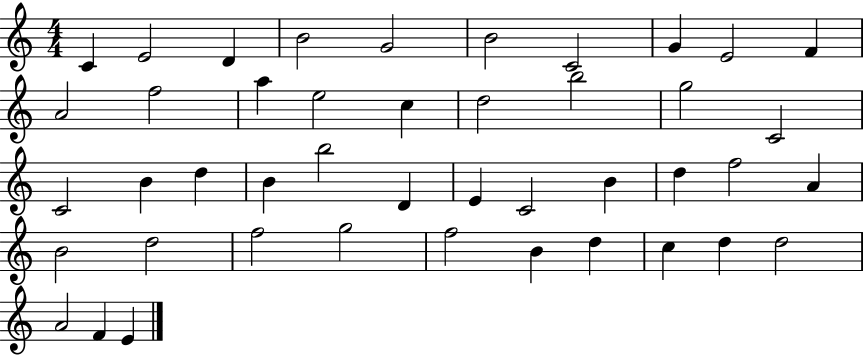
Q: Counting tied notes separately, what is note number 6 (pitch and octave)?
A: B4